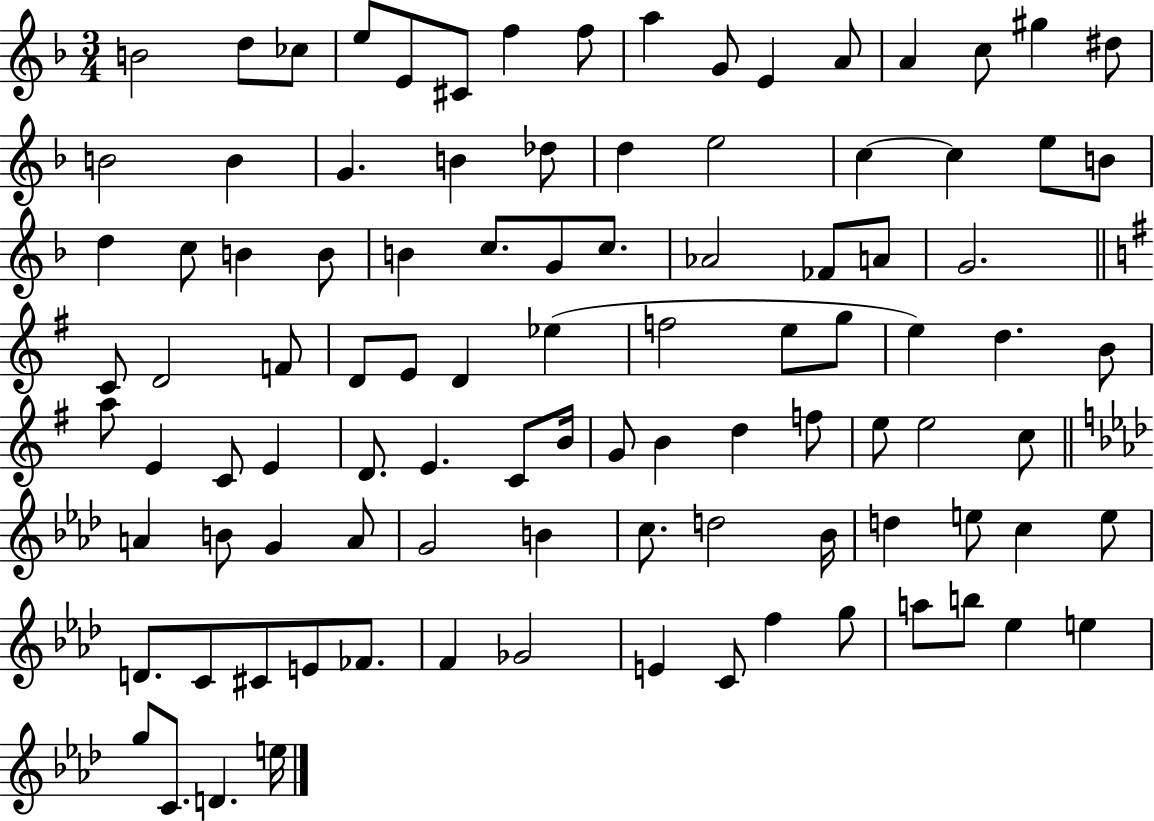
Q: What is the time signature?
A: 3/4